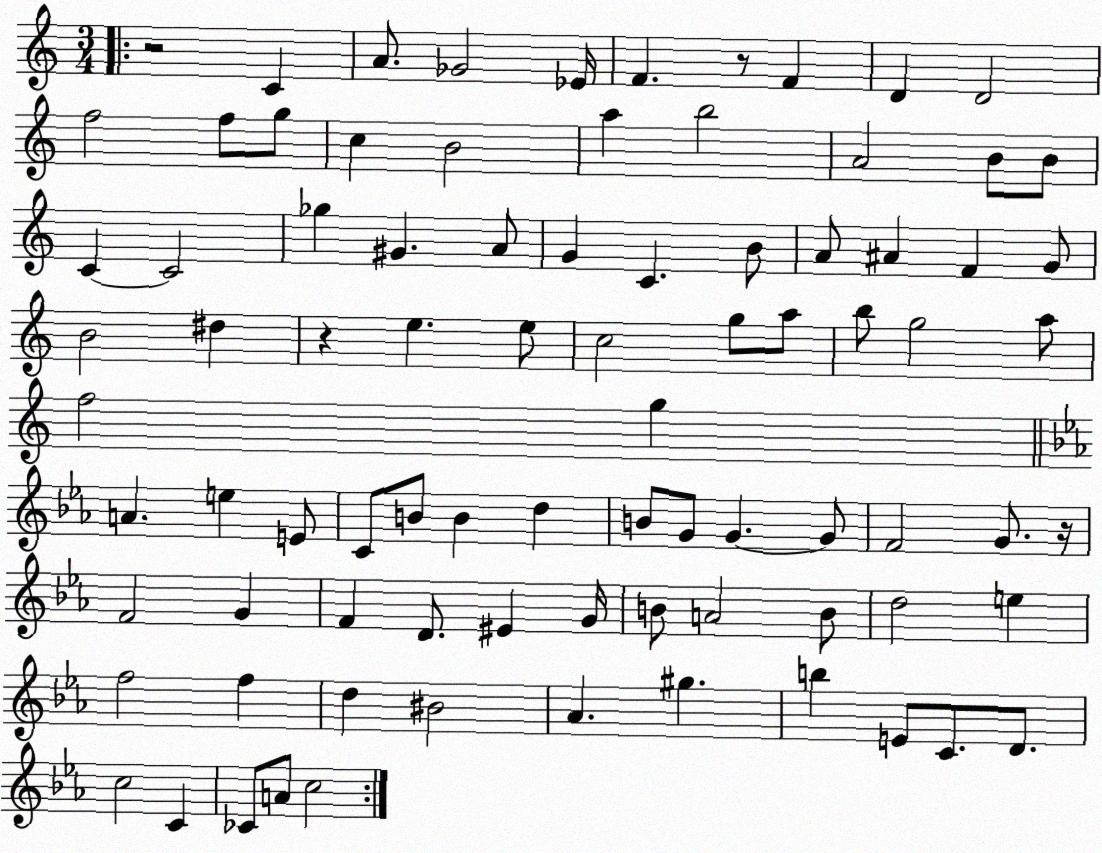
X:1
T:
M:3/4
L:1/8
K:C
|: z4 C2 | A3/2 _G4 _E/2 | F3 z F2 | D2 D4 |
f4 f g | c2 B4 | a2 b4 | A4 B B |
C2- C4 | _g2 ^G3 A | G2 C3 B | A ^A2 F2 G |
B4 ^d2 | z2 e3 e | c4 g a | b g4 a |
f4 g2 ||
K:Eb
=A3 =e2 =E | C =B =B2 d2 | =B G G3- G | F4 G3/2 z/2 |
F4 G2 | F2 D3/2 ^E2 G/2 | =B =A4 =B | d4 =e2 |
f4 f2 | d2 ^B4 | A3 ^g3 | =b2 =E C3/2 D3/2 |
c4 C2 | _C =A =c4 :|